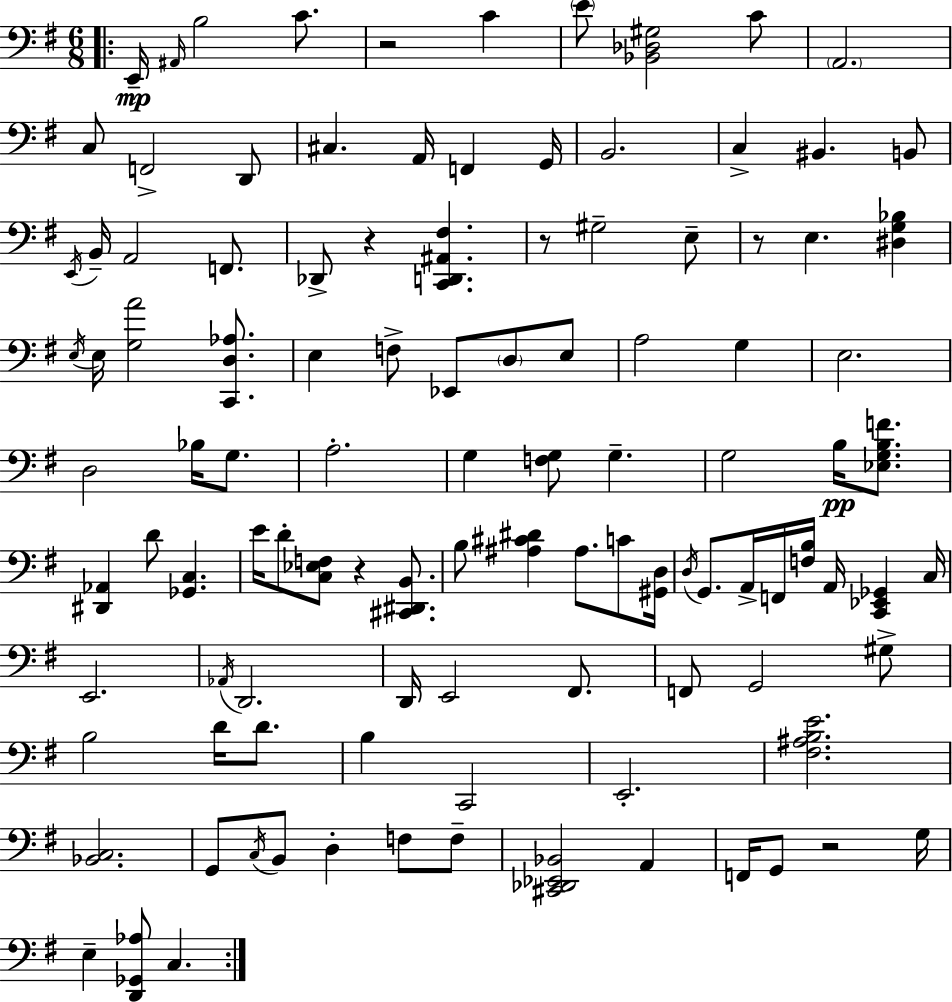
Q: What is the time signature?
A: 6/8